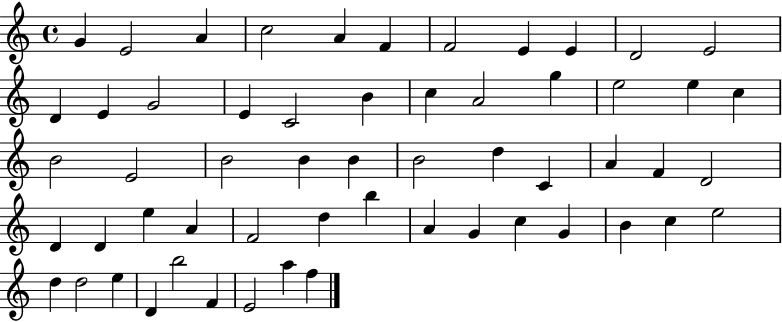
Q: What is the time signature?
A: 4/4